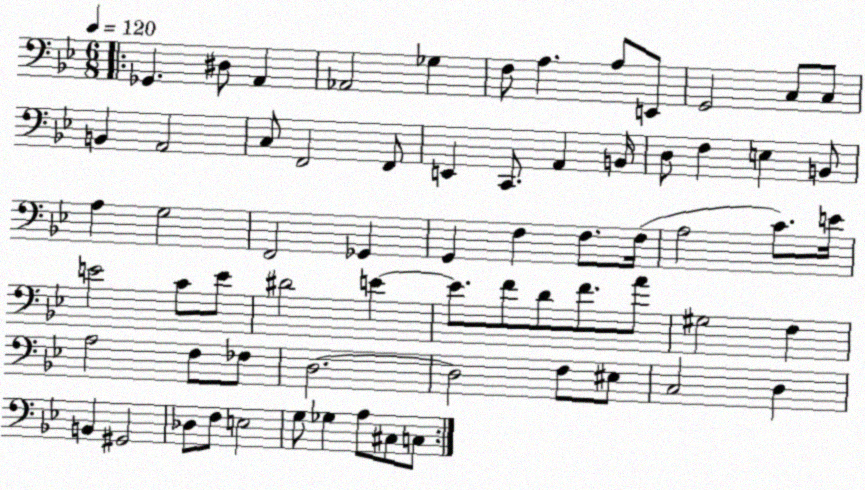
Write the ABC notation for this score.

X:1
T:
M:6/8
L:1/8
Q:1/4=120
K:Bb clef=bass
|: _G,,3 ^D, A,,2 | _A,,4 _G,2 | F, A,3 A, =E,, | G,,4 C, C, |
=B,,2 A,,4 | C, F,,4 F,, | =E,,2 C,,3/2 A,,2 =B,,/2 | D, F,2 =E,2 =B,, |
A,2 G,4 | F,,4 _G,,2 | G,,2 F,2 F,3/2 (F,/2 | A,4 C3/2) =E/2 |
=E4 C =E | ^D4 =E2- | =E3/2 F D F3/2 A | ^G,4 F,2 |
A,4 F, _F, | D,6- | D,4 F, ^E, | C,4 D,2 |
=B,,2 ^G,,4 | _D, F, =E,4 | G, _G,2 A, ^C, =C, :|